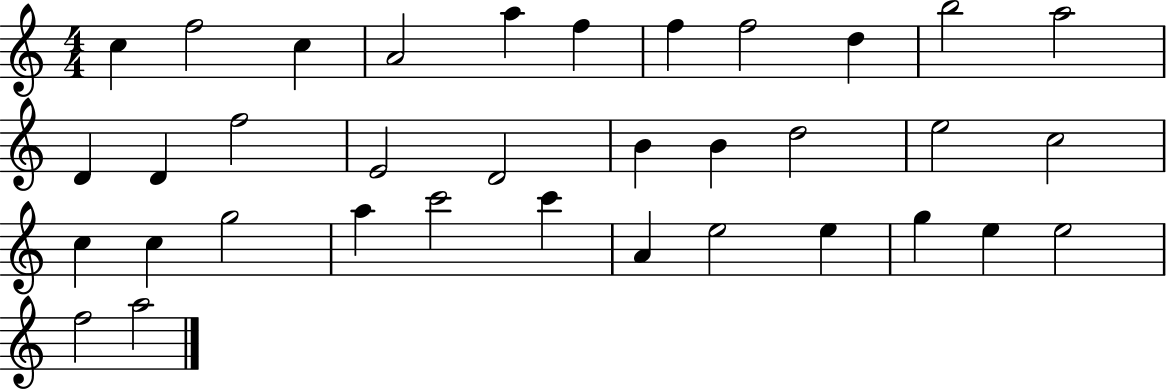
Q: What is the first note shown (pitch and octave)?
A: C5